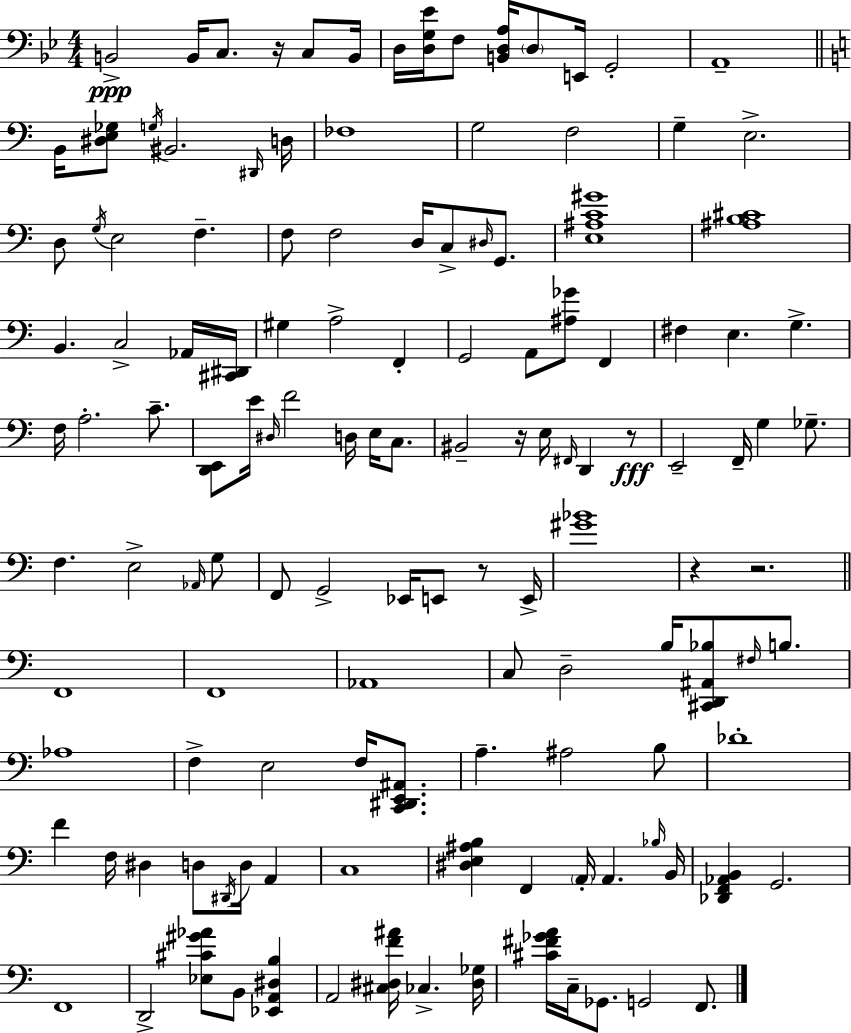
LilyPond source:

{
  \clef bass
  \numericTimeSignature
  \time 4/4
  \key g \minor
  b,2->\ppp b,16 c8. r16 c8 b,16 | d16 <d g ees'>16 f8 <b, d a>16 \parenthesize d8 e,16 g,2-. | a,1-- | \bar "||" \break \key c \major b,16 <dis e ges>8 \acciaccatura { g16 } bis,2. \grace { dis,16 } d16 | fes1 | g2 f2 | g4-- e2.-> | \break d8 \acciaccatura { g16 } e2 f4.-- | f8 f2 d16 c8-> \grace { dis16 } g,8. | <e ais c' gis'>1 | <ais b cis'>1 | \break b,4. c2-> aes,16 <cis, dis,>16 | gis4 a2-> f,4-. | g,2 a,8 <ais ges'>8 f,4 | fis4 e4. g4.-> | \break f16 a2.-. c'8.-- | <d, e,>8 e'16 \grace { dis16 } f'2 d16 e16 c8. | bis,2-- r16 e16 \grace { fis,16 } d,4 r8\fff | e,2-- f,16-- g4 ges8.-- | \break f4. e2-> \grace { aes,16 } g8 | f,8 g,2-> ees,16 e,8 r8 e,16-> | <gis' bes'>1 | r4 r2. | \break \bar "||" \break \key a \minor f,1 | f,1 | aes,1 | c8 d2-- b16 <cis, d, ais, bes>8 \grace { fis16 } b8. | \break aes1 | f4-> e2 f16 <c, dis, e, ais,>8. | a4.-- ais2 b8 | des'1-. | \break f'4 f16 dis4 d8 \acciaccatura { dis,16 } d16 a,4 | c1 | <dis e ais b>4 f,4 \parenthesize a,16-. a,4. \grace { bes16 } b,16 | <des, f, aes, b,>4 g,2. | \break f,1 | d,2-> <ees cis' gis' aes'>8 b,8 <ees, a, dis b>4 | a,2 <cis dis f' ais'>16 ces4.-> <dis ges>16 | <cis' fis' ges' a'>16 c16-- ges,8. g,2 f,8. | \break \bar "|."
}